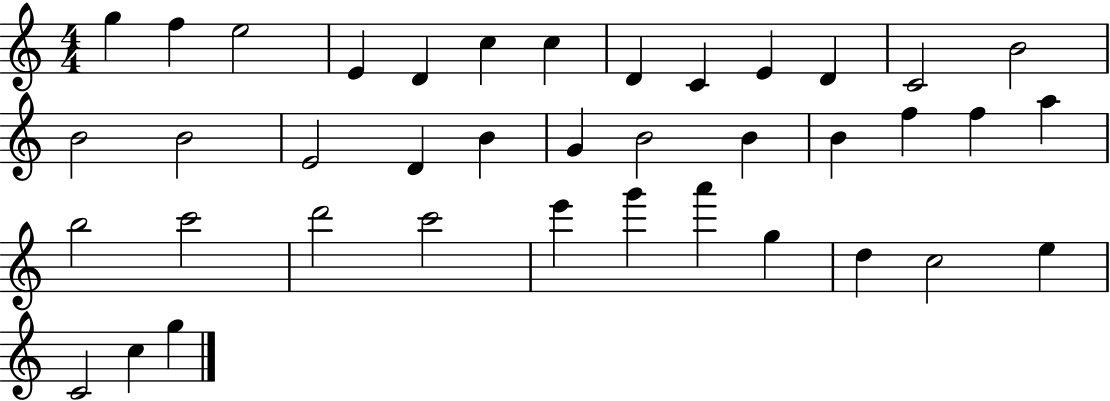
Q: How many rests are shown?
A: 0